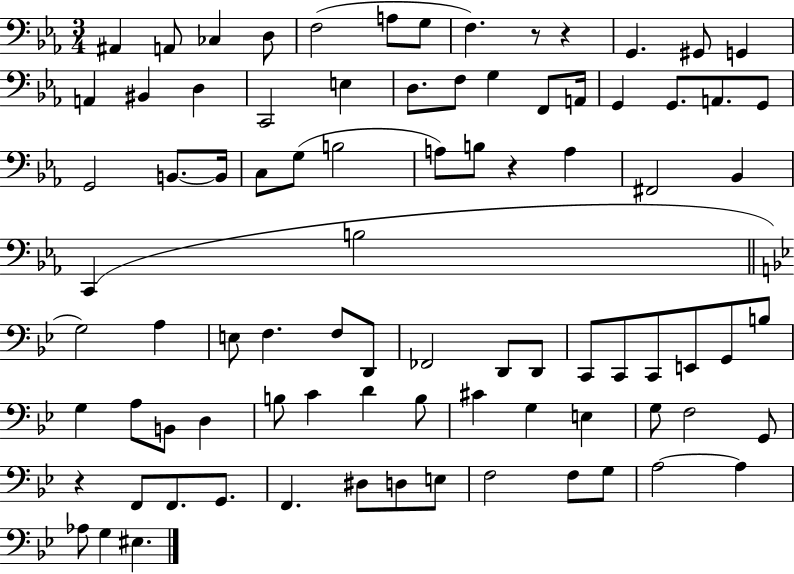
{
  \clef bass
  \numericTimeSignature
  \time 3/4
  \key ees \major
  ais,4 a,8 ces4 d8 | f2( a8 g8 | f4.) r8 r4 | g,4. gis,8 g,4 | \break a,4 bis,4 d4 | c,2 e4 | d8. f8 g4 f,8 a,16 | g,4 g,8. a,8. g,8 | \break g,2 b,8.~ b,16 | c8 g8( b2 | a8) b8 r4 a4 | fis,2 bes,4 | \break c,4( b2 | \bar "||" \break \key bes \major g2) a4 | e8 f4. f8 d,8 | fes,2 d,8 d,8 | c,8 c,8 c,8 e,8 g,8 b8 | \break g4 a8 b,8 d4 | b8 c'4 d'4 b8 | cis'4 g4 e4 | g8 f2 g,8 | \break r4 f,8 f,8. g,8. | f,4. dis8 d8 e8 | f2 f8 g8 | a2~ a4 | \break aes8 g4 eis4. | \bar "|."
}